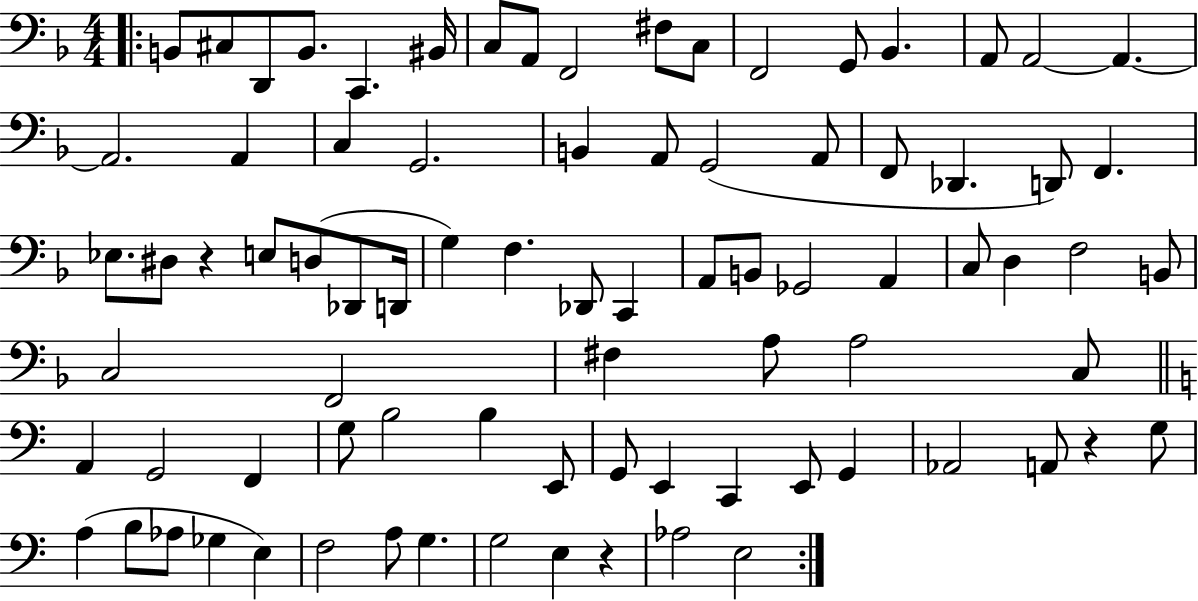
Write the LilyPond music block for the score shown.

{
  \clef bass
  \numericTimeSignature
  \time 4/4
  \key f \major
  \repeat volta 2 { \bar ".|:" b,8 cis8 d,8 b,8. c,4. bis,16 | c8 a,8 f,2 fis8 c8 | f,2 g,8 bes,4. | a,8 a,2~ a,4.~ | \break a,2. a,4 | c4 g,2. | b,4 a,8 g,2( a,8 | f,8 des,4. d,8) f,4. | \break ees8. dis8 r4 e8 d8( des,8 d,16 | g4) f4. des,8 c,4 | a,8 b,8 ges,2 a,4 | c8 d4 f2 b,8 | \break c2 f,2 | fis4 a8 a2 c8 | \bar "||" \break \key a \minor a,4 g,2 f,4 | g8 b2 b4 e,8 | g,8 e,4 c,4 e,8 g,4 | aes,2 a,8 r4 g8 | \break a4( b8 aes8 ges4 e4) | f2 a8 g4. | g2 e4 r4 | aes2 e2 | \break }
}